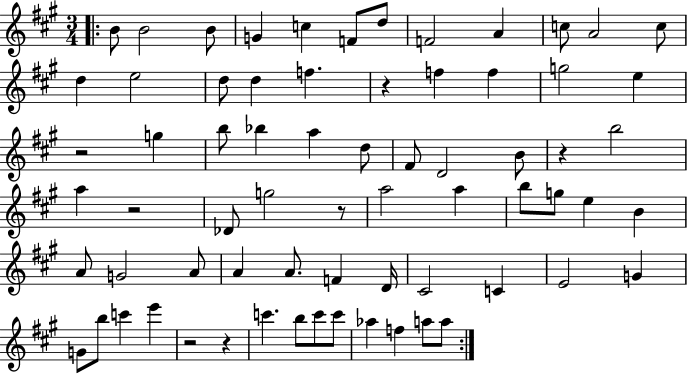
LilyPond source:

{
  \clef treble
  \numericTimeSignature
  \time 3/4
  \key a \major
  \repeat volta 2 { \bar ".|:" b'8 b'2 b'8 | g'4 c''4 f'8 d''8 | f'2 a'4 | c''8 a'2 c''8 | \break d''4 e''2 | d''8 d''4 f''4. | r4 f''4 f''4 | g''2 e''4 | \break r2 g''4 | b''8 bes''4 a''4 d''8 | fis'8 d'2 b'8 | r4 b''2 | \break a''4 r2 | des'8 g''2 r8 | a''2 a''4 | b''8 g''8 e''4 b'4 | \break a'8 g'2 a'8 | a'4 a'8. f'4 d'16 | cis'2 c'4 | e'2 g'4 | \break g'8 b''8 c'''4 e'''4 | r2 r4 | c'''4. b''8 c'''8 c'''8 | aes''4 f''4 a''8 a''8 | \break }
}